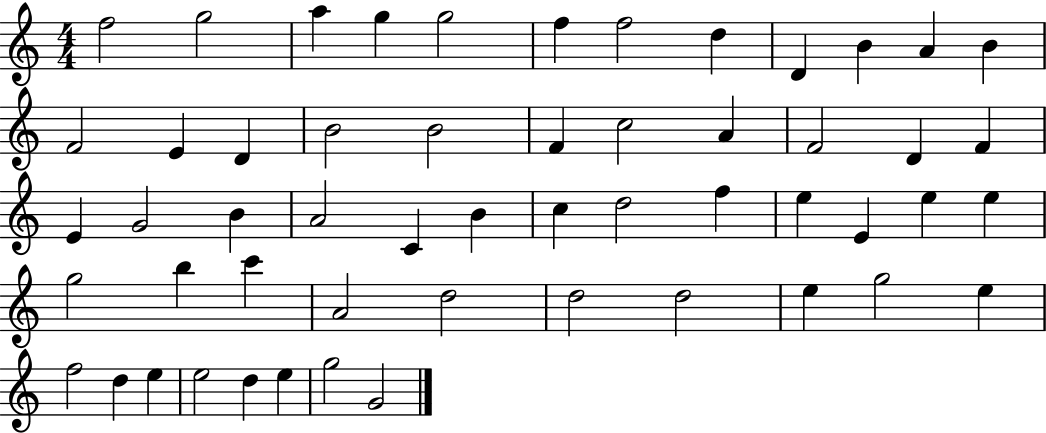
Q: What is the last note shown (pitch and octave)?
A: G4